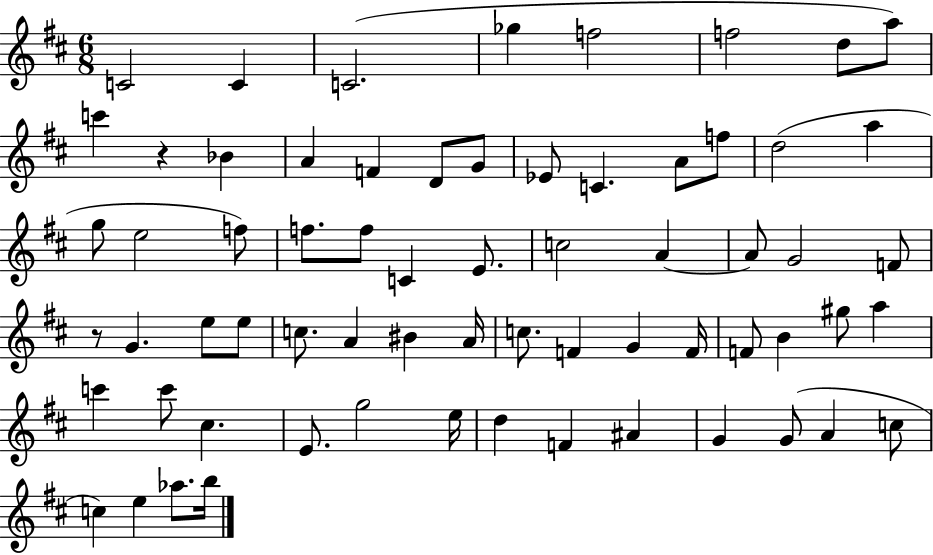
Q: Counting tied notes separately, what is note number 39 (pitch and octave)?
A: A4